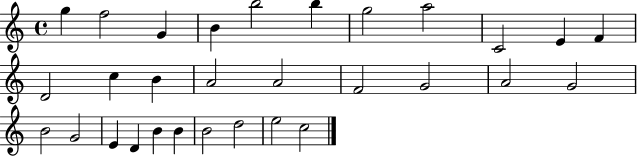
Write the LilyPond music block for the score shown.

{
  \clef treble
  \time 4/4
  \defaultTimeSignature
  \key c \major
  g''4 f''2 g'4 | b'4 b''2 b''4 | g''2 a''2 | c'2 e'4 f'4 | \break d'2 c''4 b'4 | a'2 a'2 | f'2 g'2 | a'2 g'2 | \break b'2 g'2 | e'4 d'4 b'4 b'4 | b'2 d''2 | e''2 c''2 | \break \bar "|."
}